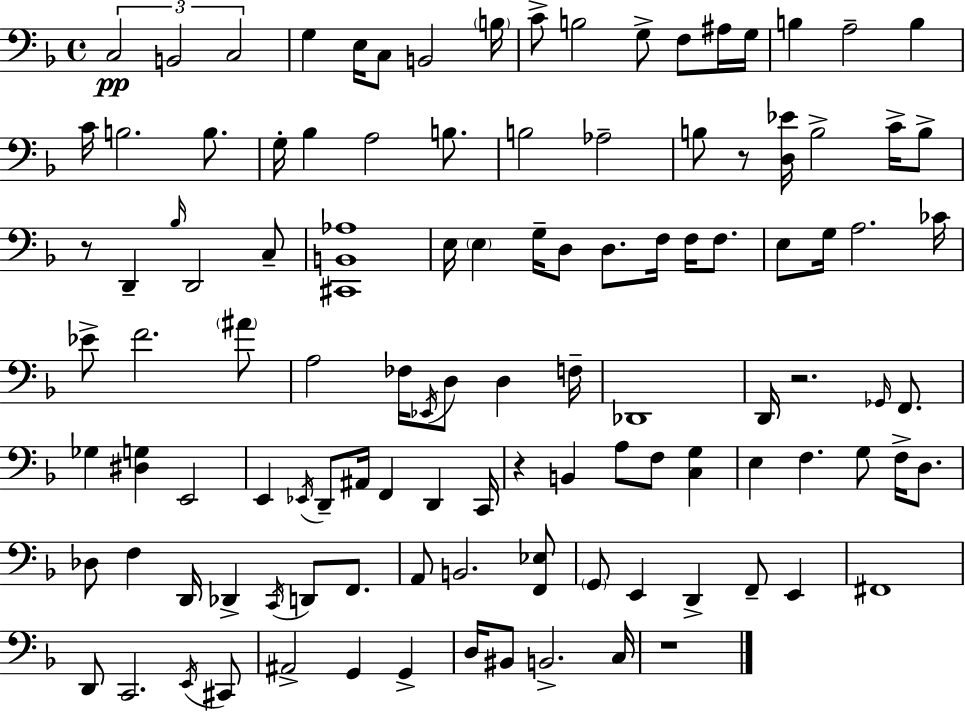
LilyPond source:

{
  \clef bass
  \time 4/4
  \defaultTimeSignature
  \key d \minor
  \tuplet 3/2 { c2\pp b,2 c2 } | g4 e16 c8 b,2 \parenthesize b16 | c'8-> b2 g8-> f8 ais16 g16 | b4 a2-- b4 | \break c'16 b2. b8. | g16-. bes4 a2 b8. | b2 aes2-- | b8 r8 <d ees'>16 b2-> c'16-> b8-> | \break r8 d,4-- \grace { bes16 } d,2 c8-- | <cis, b, aes>1 | e16 \parenthesize e4 g16-- d8 d8. f16 f16 f8. | e8 g16 a2. ces'16 | \break ees'8-> f'2. \parenthesize ais'8 | a2 fes16 \acciaccatura { ees,16 } d8 d4 f16-- | des,1 | d,16 r2. \grace { ges,16 } f,8. | \break ges4 <dis g>4 e,2 | e,4 \acciaccatura { ees,16 } d,8-- ais,16 f,4 d,4 c,16 | r4 b,4 a8 f8 <c g>4 | e4 f4. g8 f16-> d8. | \break des8 f4 d,16 des,4-> \acciaccatura { c,16 } d,8 f,8. | a,8 b,2. <f, ees>8 | \parenthesize g,8 e,4 d,4-> f,8-- e,4 | fis,1 | \break d,8 c,2. \acciaccatura { e,16 } cis,8 | ais,2-> g,4 g,4-> | d16 bis,8 b,2.-> c16 | r1 | \break \bar "|."
}